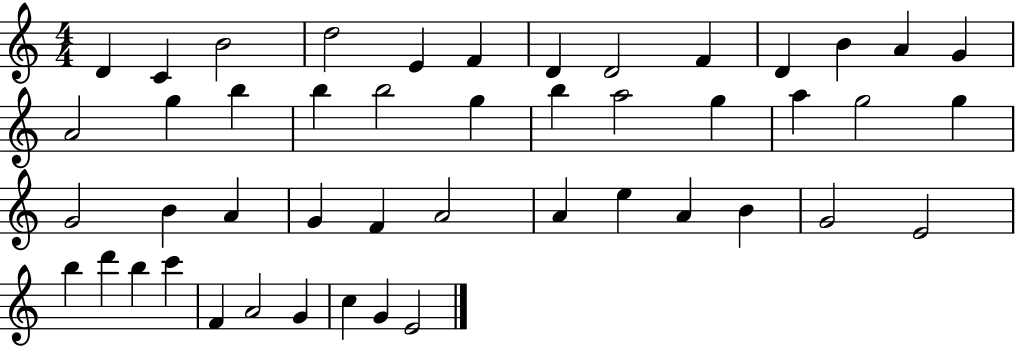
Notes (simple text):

D4/q C4/q B4/h D5/h E4/q F4/q D4/q D4/h F4/q D4/q B4/q A4/q G4/q A4/h G5/q B5/q B5/q B5/h G5/q B5/q A5/h G5/q A5/q G5/h G5/q G4/h B4/q A4/q G4/q F4/q A4/h A4/q E5/q A4/q B4/q G4/h E4/h B5/q D6/q B5/q C6/q F4/q A4/h G4/q C5/q G4/q E4/h